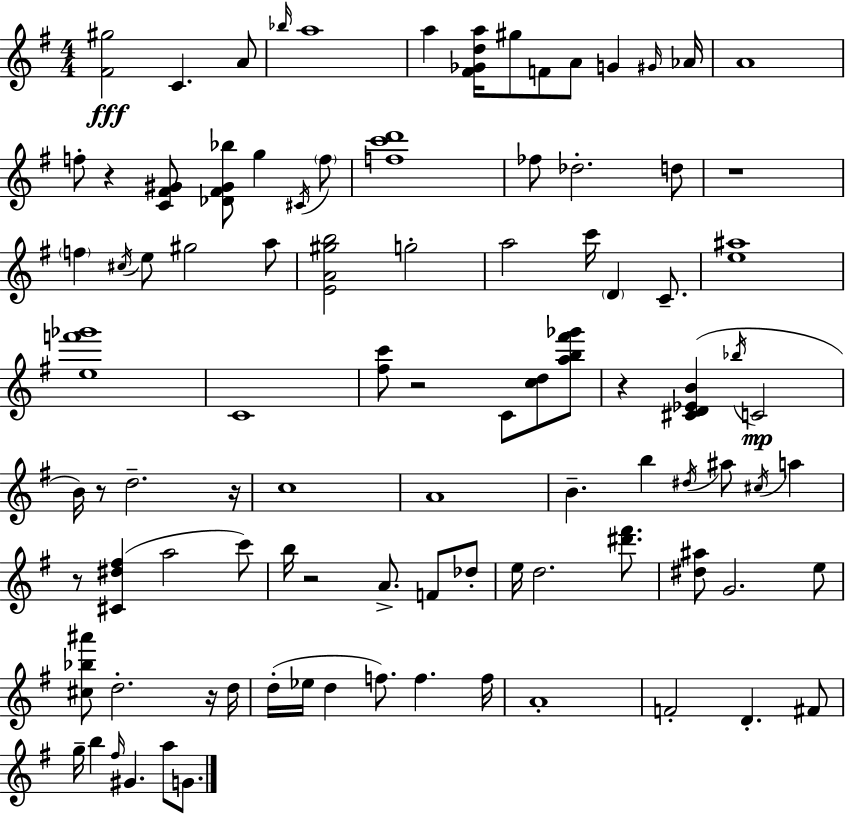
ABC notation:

X:1
T:
M:4/4
L:1/8
K:Em
!fff![F^g]4 C3 A | {_b/2} a8 | a2 [F_Gda]/2 ^g =F A =G2 {^G/2} _A/2 | A8 |
.=f z2 [C^F^G] [_D^F^G_b] =g2 {/^C/2} =f | [=fc'd']8 | _f ._d6 =d | z8 |
=f2 {/^c/2} e ^g4 a | [EA^gb]4 .=g4 | a4 c'/2 D2 !tenuto!C3/2 | [e^a]8 |
[e=f'_g']8 | C8 | [fc'] z4 C [cd] [abf'_g'] | z2 ([^CD_EB]2 {/_b/2} !mp!=C4 |
B/2) z !tenuto!d6 z/2 | c8 | A8 | !tenuto!B3 b2 {/^d/2} ^a {/^c/2} =a2 |
z ([^C^df]2 a4 =c') | b/2 z4 !accent!A3/2 =F ._d | e/2 d6 [^d'f']3/2 | [^d^a] G6 e |
[^c_b^a'] .d6 z/2 d/2 | (.d/2 _e/2 d2 =f3/2) =f3 =f/2 | .A8 | .=F4 .D3 ^F |
!tenuto!g/2 b2 {f/2} ^G3 a =G3/2 |]